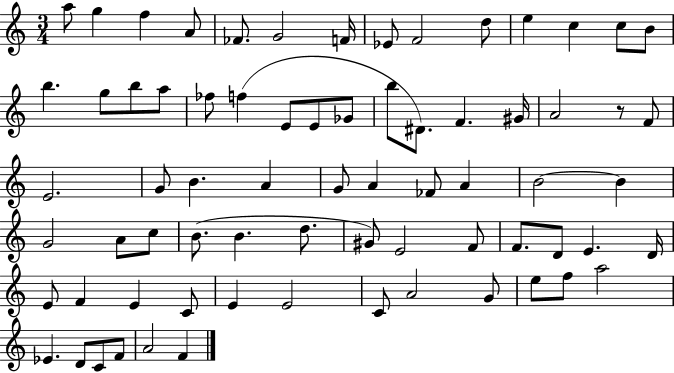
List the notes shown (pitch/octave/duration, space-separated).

A5/e G5/q F5/q A4/e Fb4/e. G4/h F4/s Eb4/e F4/h D5/e E5/q C5/q C5/e B4/e B5/q. G5/e B5/e A5/e Fb5/e F5/q E4/e E4/e Gb4/e B5/e D#4/e. F4/q. G#4/s A4/h R/e F4/e E4/h. G4/e B4/q. A4/q G4/e A4/q Fb4/e A4/q B4/h B4/q G4/h A4/e C5/e B4/e. B4/q. D5/e. G#4/e E4/h F4/e F4/e. D4/e E4/q. D4/s E4/e F4/q E4/q C4/e E4/q E4/h C4/e A4/h G4/e E5/e F5/e A5/h Eb4/q. D4/e C4/e F4/e A4/h F4/q